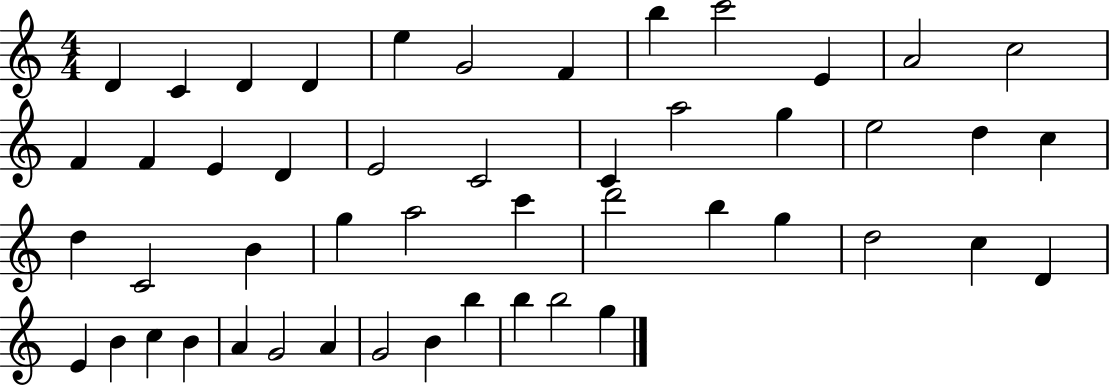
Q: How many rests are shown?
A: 0